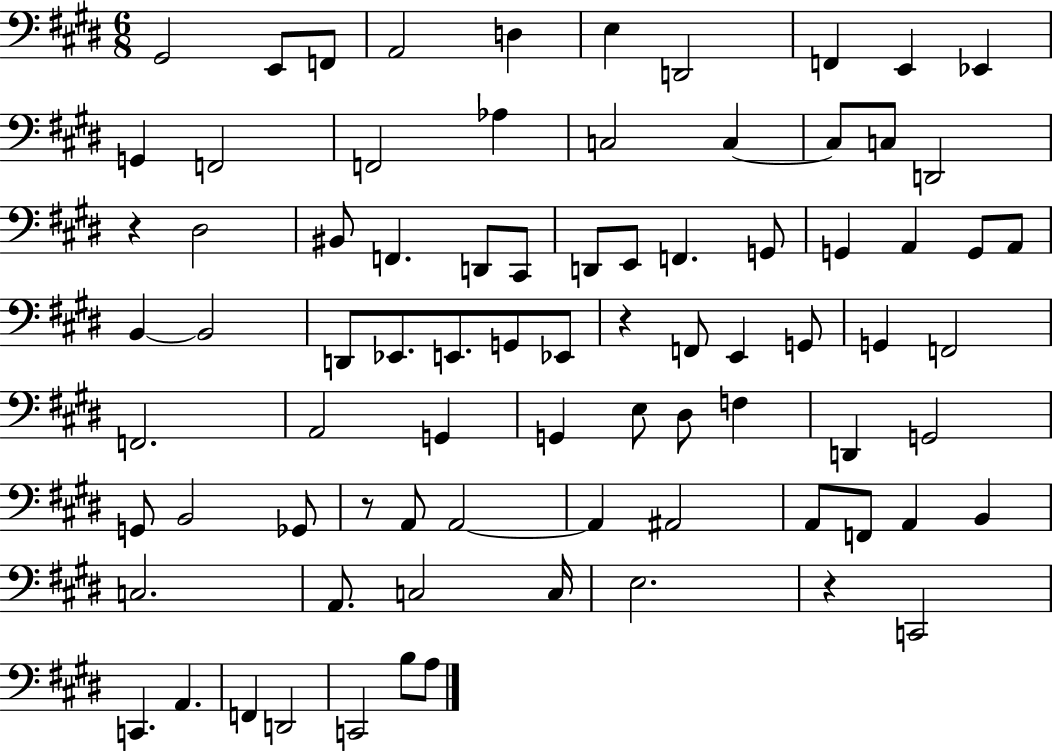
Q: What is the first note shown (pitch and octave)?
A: G#2